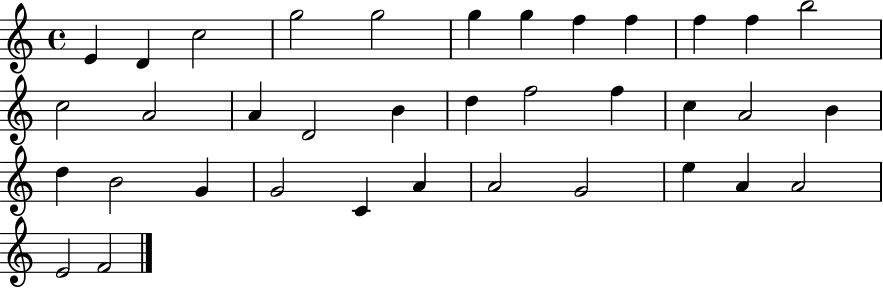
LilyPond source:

{
  \clef treble
  \time 4/4
  \defaultTimeSignature
  \key c \major
  e'4 d'4 c''2 | g''2 g''2 | g''4 g''4 f''4 f''4 | f''4 f''4 b''2 | \break c''2 a'2 | a'4 d'2 b'4 | d''4 f''2 f''4 | c''4 a'2 b'4 | \break d''4 b'2 g'4 | g'2 c'4 a'4 | a'2 g'2 | e''4 a'4 a'2 | \break e'2 f'2 | \bar "|."
}